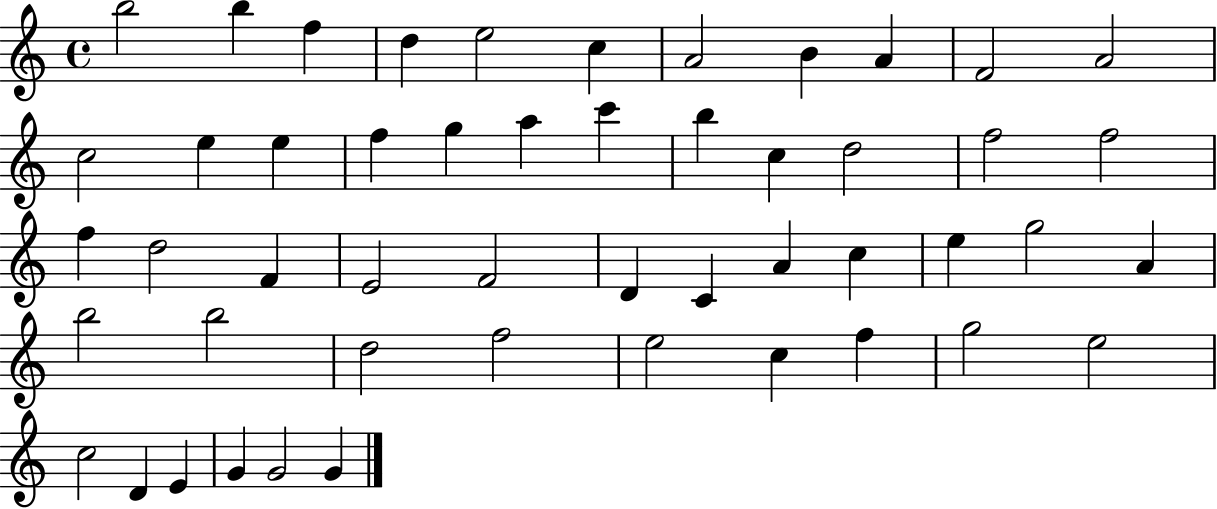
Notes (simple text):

B5/h B5/q F5/q D5/q E5/h C5/q A4/h B4/q A4/q F4/h A4/h C5/h E5/q E5/q F5/q G5/q A5/q C6/q B5/q C5/q D5/h F5/h F5/h F5/q D5/h F4/q E4/h F4/h D4/q C4/q A4/q C5/q E5/q G5/h A4/q B5/h B5/h D5/h F5/h E5/h C5/q F5/q G5/h E5/h C5/h D4/q E4/q G4/q G4/h G4/q